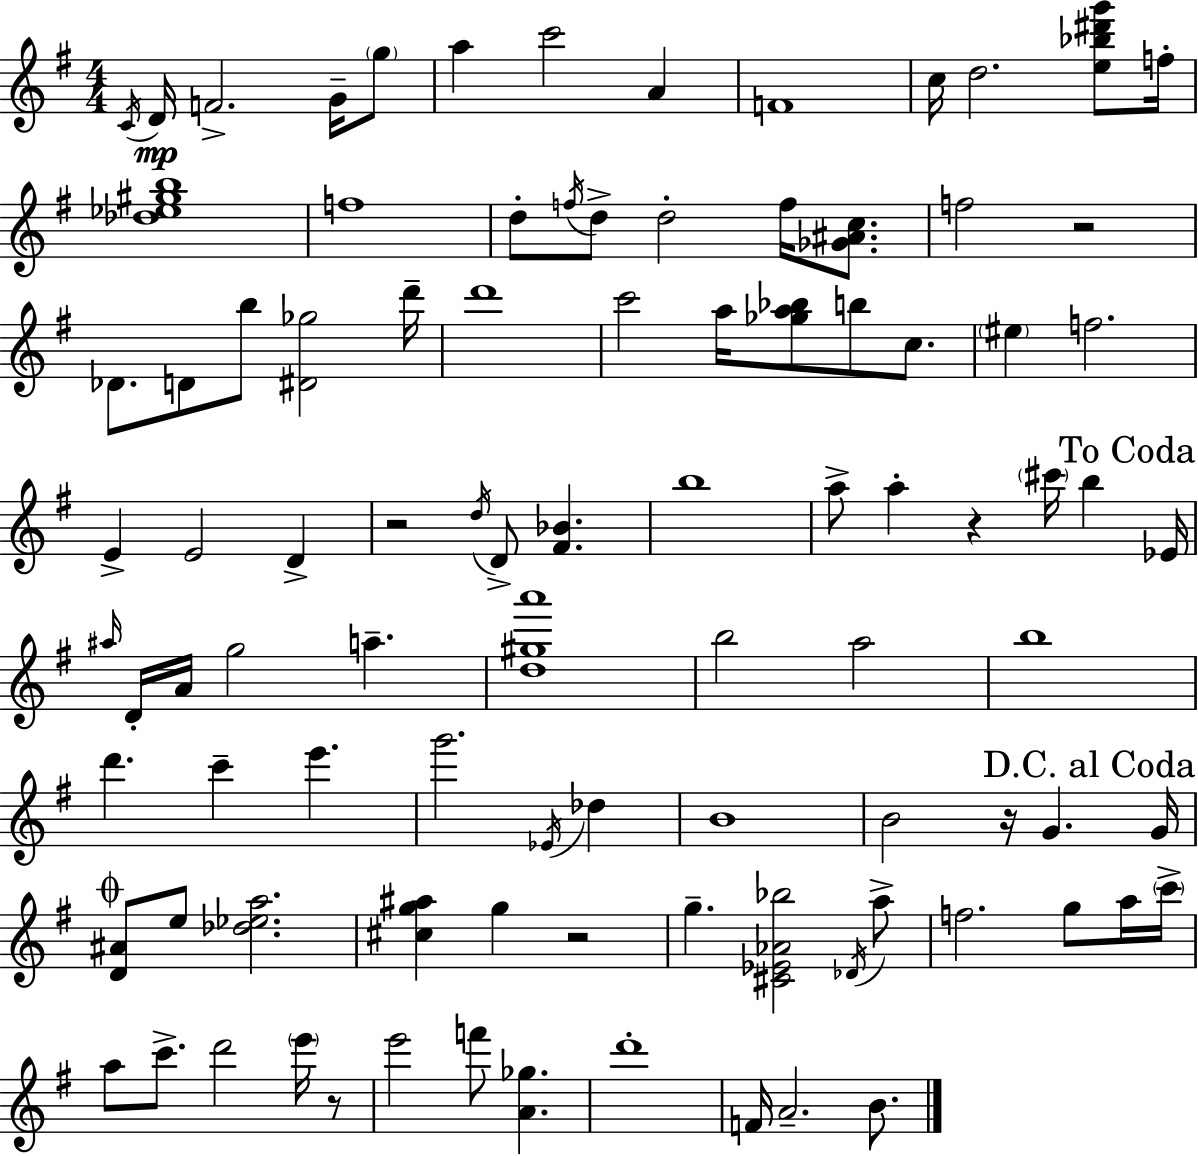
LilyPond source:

{
  \clef treble
  \numericTimeSignature
  \time 4/4
  \key g \major
  \acciaccatura { c'16 }\mp d'16 f'2.-> g'16-- \parenthesize g''8 | a''4 c'''2 a'4 | f'1 | c''16 d''2. <e'' bes'' dis''' g'''>8 f''16-. | \break <des'' ees'' gis'' b''>1 | f''1 | d''8-. \acciaccatura { f''16 } d''8-> d''2-. f''16 <ges' ais' c''>8. | f''2 r2 | \break des'8. d'8 b''8 <dis' ges''>2 d'''16-- | d'''1 | c'''2 a''16 <ges'' a'' bes''>8 b''8 c''8. | \parenthesize eis''4 f''2. | \break e'4-> e'2 d'4-> | r2 \acciaccatura { d''16 } d'8-> <fis' bes'>4. | b''1 | a''8-> a''4-. r4 \parenthesize cis'''16 b''4 ees'16 | \break \once \override Score.RehearsalMark.break-visibility = #begin-of-line-invisible \once \override Score.RehearsalMark.self-alignment-X = #RIGHT \mark "To Coda" \grace { ais''16 } d'16-. a'16 g''2 a''4.-- | <d'' gis'' a'''>1 | b''2 a''2 | b''1 | \break d'''4. c'''4-- e'''4. | g'''2. \acciaccatura { ees'16 } des''4 | b'1 | b'2 r16 g'4. g'16 | \break \once \override Score.RehearsalMark.break-visibility = #begin-of-line-invisible \once \override Score.RehearsalMark.self-alignment-X = #RIGHT \mark "D.C. al Coda" <>^\markup { \musicglyph "scripts.coda" } <d' ais'>8 e''8 <des'' ees'' a''>2. | <cis'' g'' ais''>4 g''4 r2 | g''4.-- <cis' ees' aes' bes''>2 \acciaccatura { des'16 } a''8-> | f''2. g''8 a''16 \parenthesize c'''16-> | \break a''8 c'''8.-> d'''2 \parenthesize e'''16 r8 | e'''2 f'''8 <a' ges''>4. | d'''1-. | f'16 a'2.-- b'8. | \break \bar "|."
}